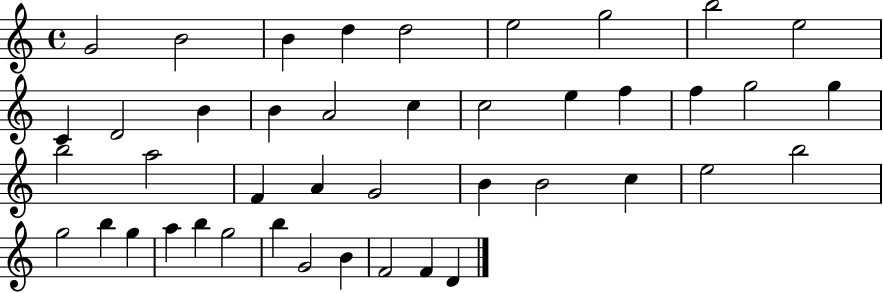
{
  \clef treble
  \time 4/4
  \defaultTimeSignature
  \key c \major
  g'2 b'2 | b'4 d''4 d''2 | e''2 g''2 | b''2 e''2 | \break c'4 d'2 b'4 | b'4 a'2 c''4 | c''2 e''4 f''4 | f''4 g''2 g''4 | \break b''2 a''2 | f'4 a'4 g'2 | b'4 b'2 c''4 | e''2 b''2 | \break g''2 b''4 g''4 | a''4 b''4 g''2 | b''4 g'2 b'4 | f'2 f'4 d'4 | \break \bar "|."
}